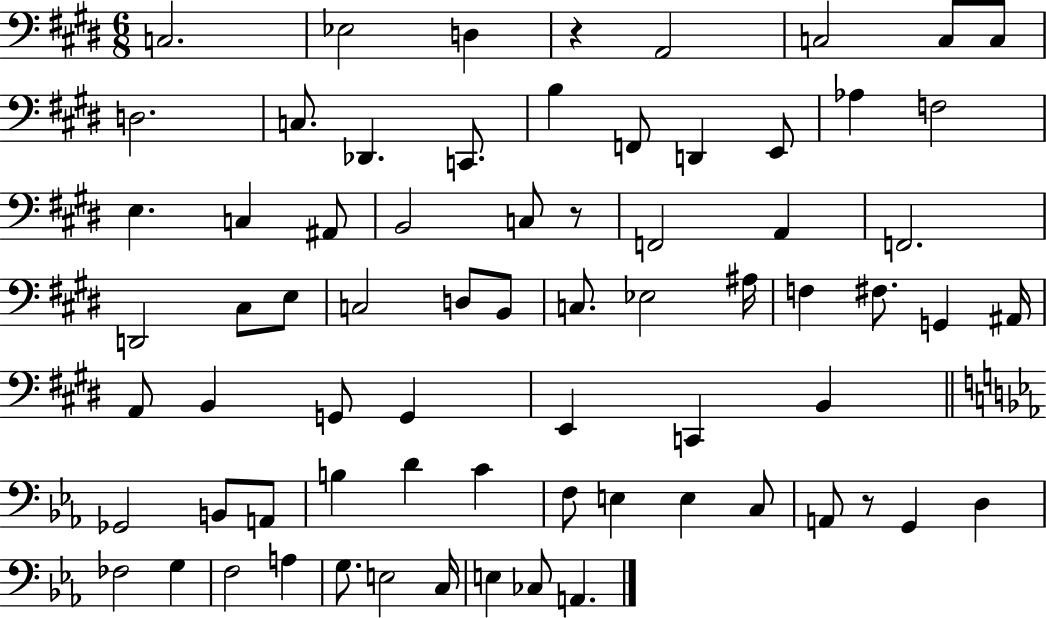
{
  \clef bass
  \numericTimeSignature
  \time 6/8
  \key e \major
  c2. | ees2 d4 | r4 a,2 | c2 c8 c8 | \break d2. | c8. des,4. c,8. | b4 f,8 d,4 e,8 | aes4 f2 | \break e4. c4 ais,8 | b,2 c8 r8 | f,2 a,4 | f,2. | \break d,2 cis8 e8 | c2 d8 b,8 | c8. ees2 ais16 | f4 fis8. g,4 ais,16 | \break a,8 b,4 g,8 g,4 | e,4 c,4 b,4 | \bar "||" \break \key ees \major ges,2 b,8 a,8 | b4 d'4 c'4 | f8 e4 e4 c8 | a,8 r8 g,4 d4 | \break fes2 g4 | f2 a4 | g8. e2 c16 | e4 ces8 a,4. | \break \bar "|."
}